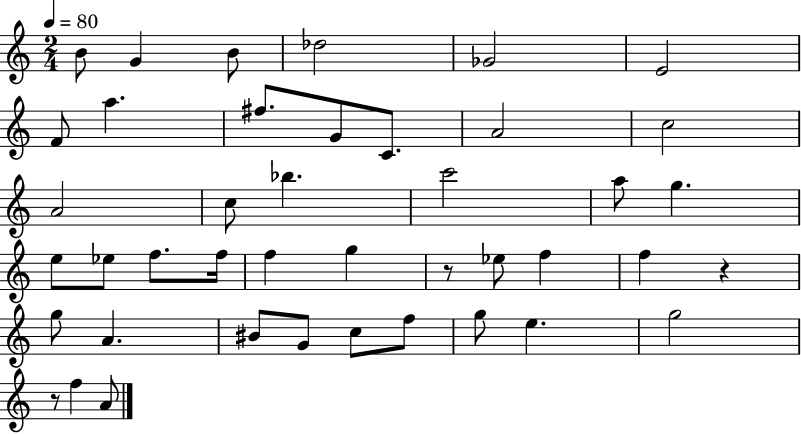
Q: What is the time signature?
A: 2/4